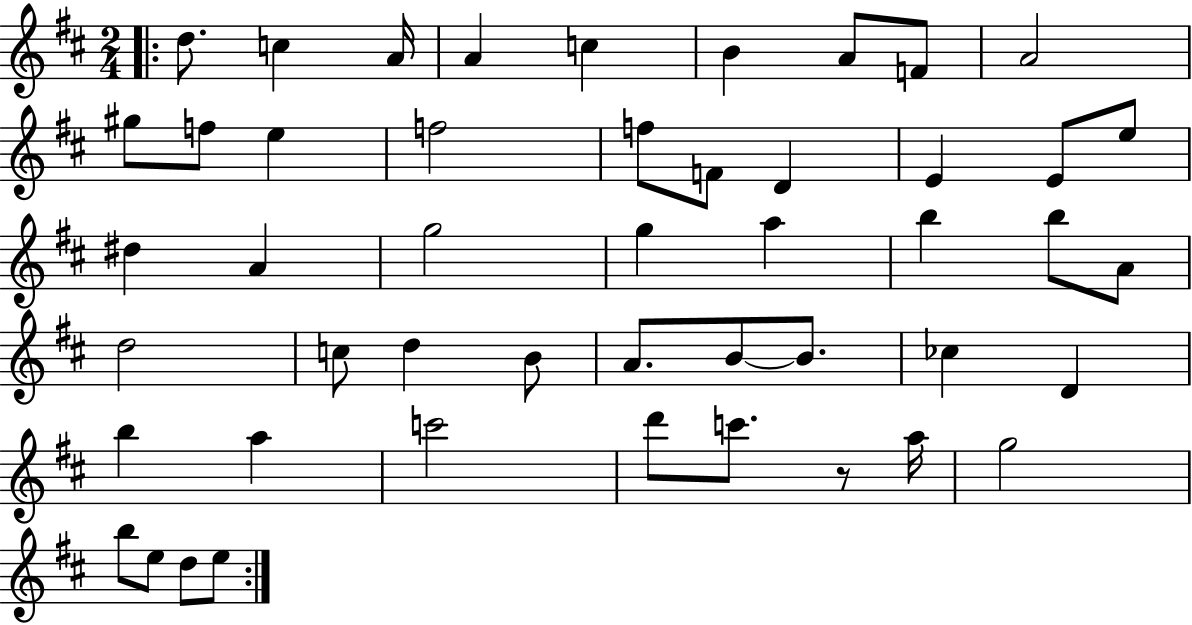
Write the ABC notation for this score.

X:1
T:
M:2/4
L:1/8
K:D
|: d3/2 =c2 A/2 | A2 =c2 | B2 A =F | A4 |
^g =f e2 | =f4 | =f =F D2 | E2 E e |
^d2 A2 | g4 | g2 a2 | b2 b A |
d4 | =c d2 B | A3/2 B- B3/2 | _c2 D2 |
b2 a2 | =c'4 | d' =c'3/2 z a/2 | g4 |
b e d e :|